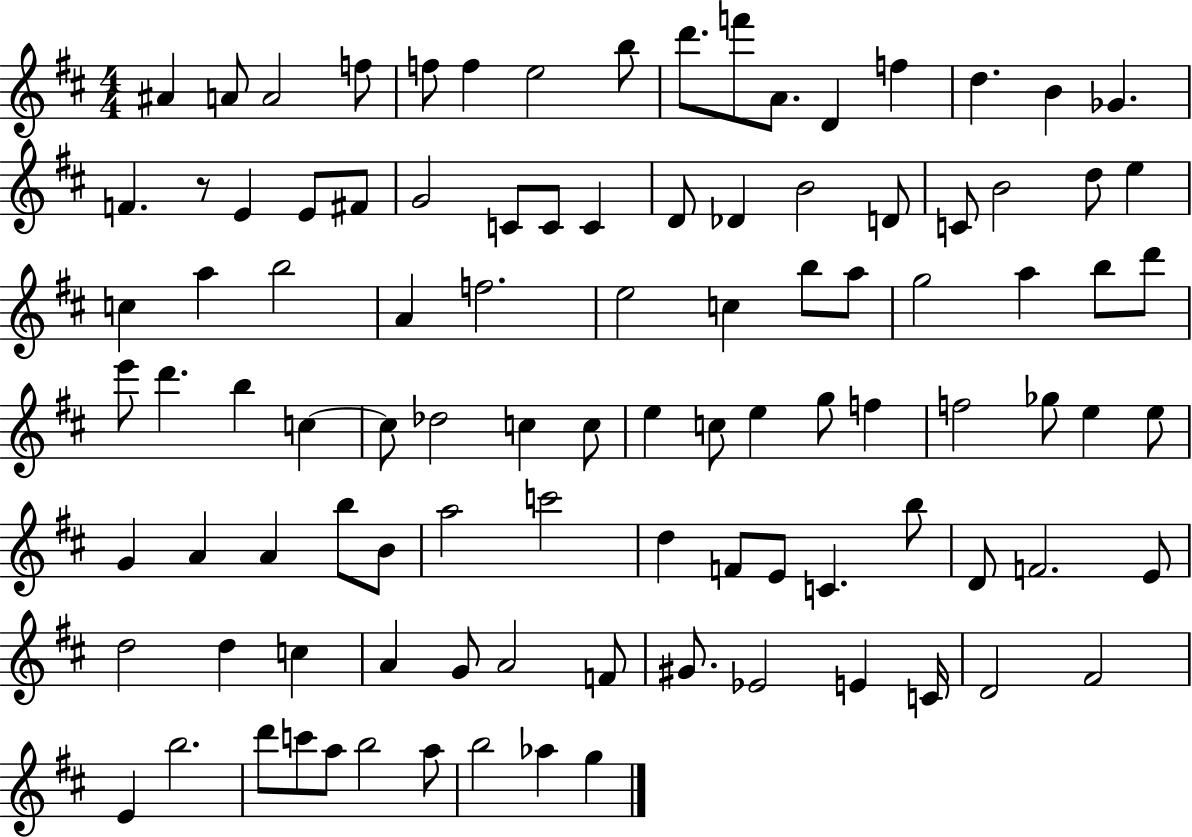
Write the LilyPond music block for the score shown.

{
  \clef treble
  \numericTimeSignature
  \time 4/4
  \key d \major
  ais'4 a'8 a'2 f''8 | f''8 f''4 e''2 b''8 | d'''8. f'''8 a'8. d'4 f''4 | d''4. b'4 ges'4. | \break f'4. r8 e'4 e'8 fis'8 | g'2 c'8 c'8 c'4 | d'8 des'4 b'2 d'8 | c'8 b'2 d''8 e''4 | \break c''4 a''4 b''2 | a'4 f''2. | e''2 c''4 b''8 a''8 | g''2 a''4 b''8 d'''8 | \break e'''8 d'''4. b''4 c''4~ | c''8 des''2 c''4 c''8 | e''4 c''8 e''4 g''8 f''4 | f''2 ges''8 e''4 e''8 | \break g'4 a'4 a'4 b''8 b'8 | a''2 c'''2 | d''4 f'8 e'8 c'4. b''8 | d'8 f'2. e'8 | \break d''2 d''4 c''4 | a'4 g'8 a'2 f'8 | gis'8. ees'2 e'4 c'16 | d'2 fis'2 | \break e'4 b''2. | d'''8 c'''8 a''8 b''2 a''8 | b''2 aes''4 g''4 | \bar "|."
}